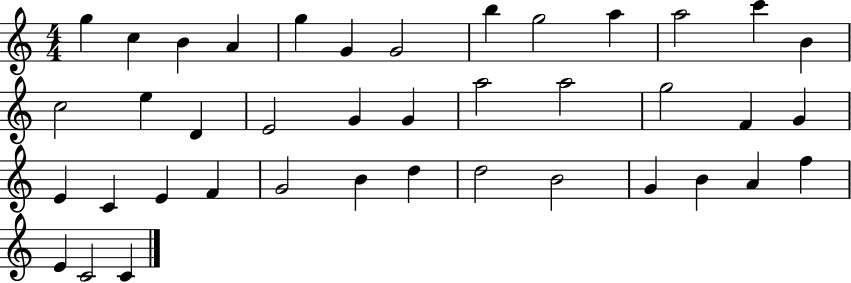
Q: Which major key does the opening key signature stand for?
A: C major